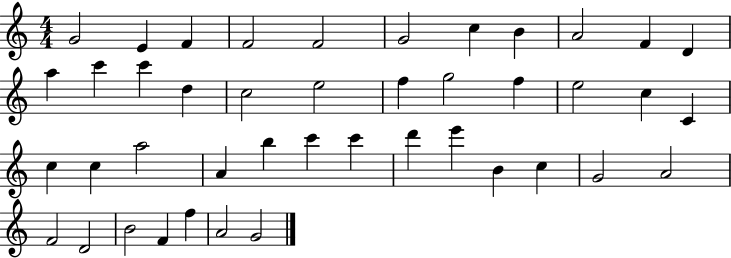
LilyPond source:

{
  \clef treble
  \numericTimeSignature
  \time 4/4
  \key c \major
  g'2 e'4 f'4 | f'2 f'2 | g'2 c''4 b'4 | a'2 f'4 d'4 | \break a''4 c'''4 c'''4 d''4 | c''2 e''2 | f''4 g''2 f''4 | e''2 c''4 c'4 | \break c''4 c''4 a''2 | a'4 b''4 c'''4 c'''4 | d'''4 e'''4 b'4 c''4 | g'2 a'2 | \break f'2 d'2 | b'2 f'4 f''4 | a'2 g'2 | \bar "|."
}